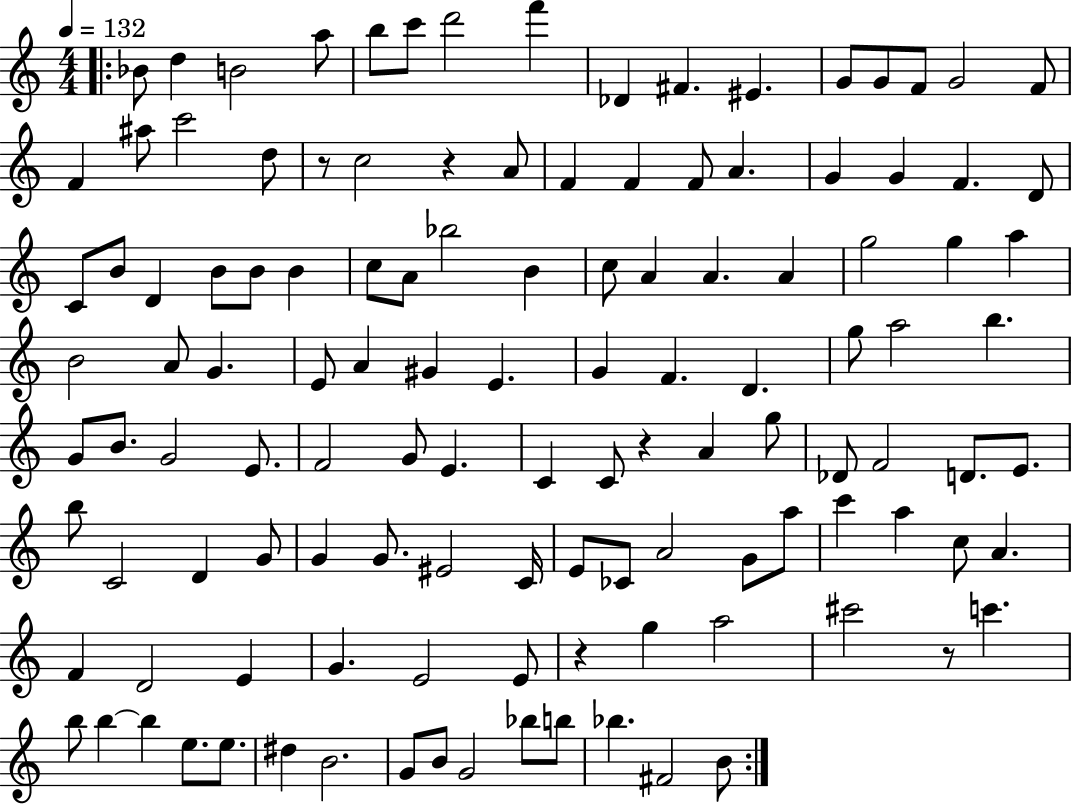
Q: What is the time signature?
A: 4/4